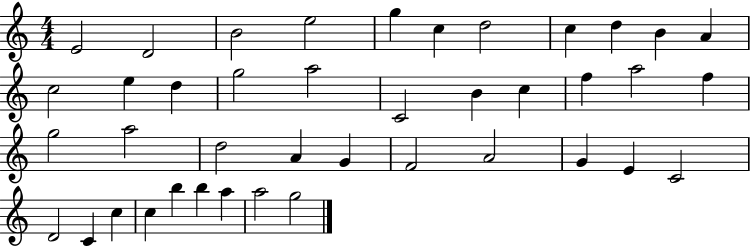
{
  \clef treble
  \numericTimeSignature
  \time 4/4
  \key c \major
  e'2 d'2 | b'2 e''2 | g''4 c''4 d''2 | c''4 d''4 b'4 a'4 | \break c''2 e''4 d''4 | g''2 a''2 | c'2 b'4 c''4 | f''4 a''2 f''4 | \break g''2 a''2 | d''2 a'4 g'4 | f'2 a'2 | g'4 e'4 c'2 | \break d'2 c'4 c''4 | c''4 b''4 b''4 a''4 | a''2 g''2 | \bar "|."
}